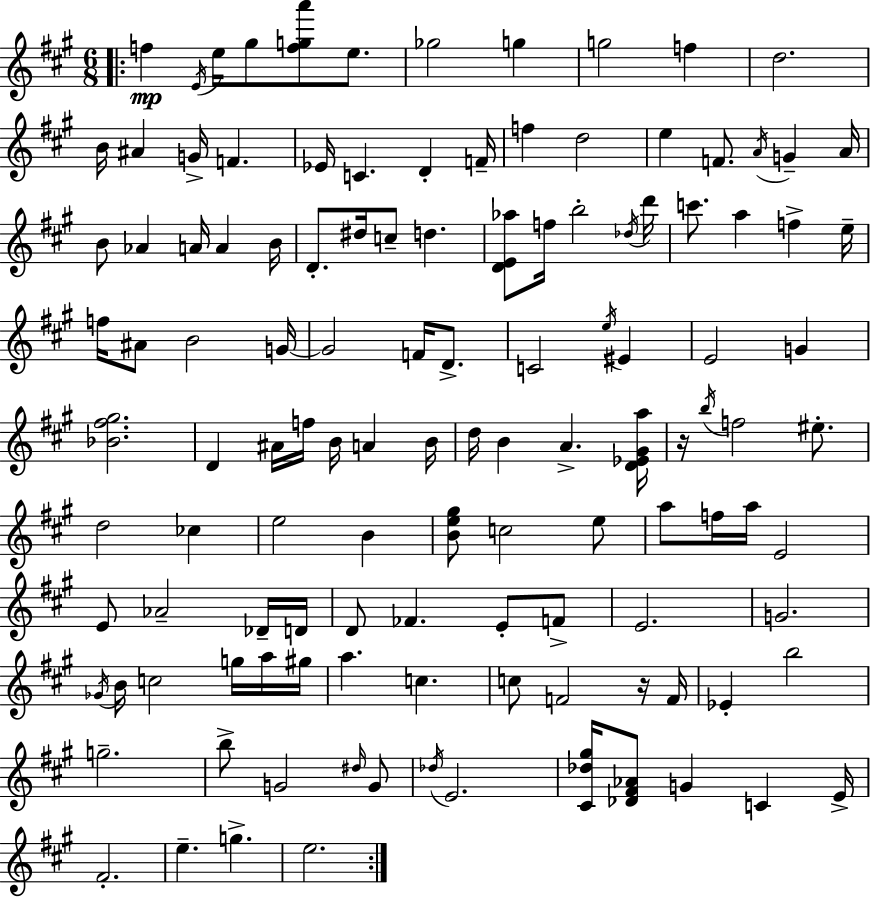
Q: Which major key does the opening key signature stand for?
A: A major